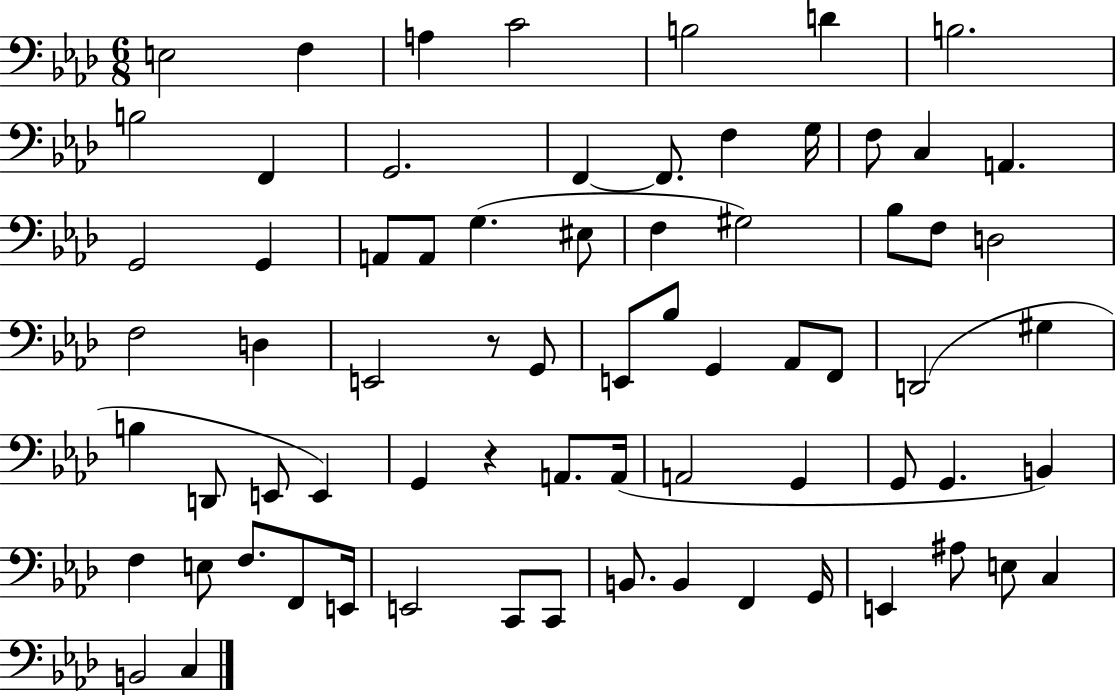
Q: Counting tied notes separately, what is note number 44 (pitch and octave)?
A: G2